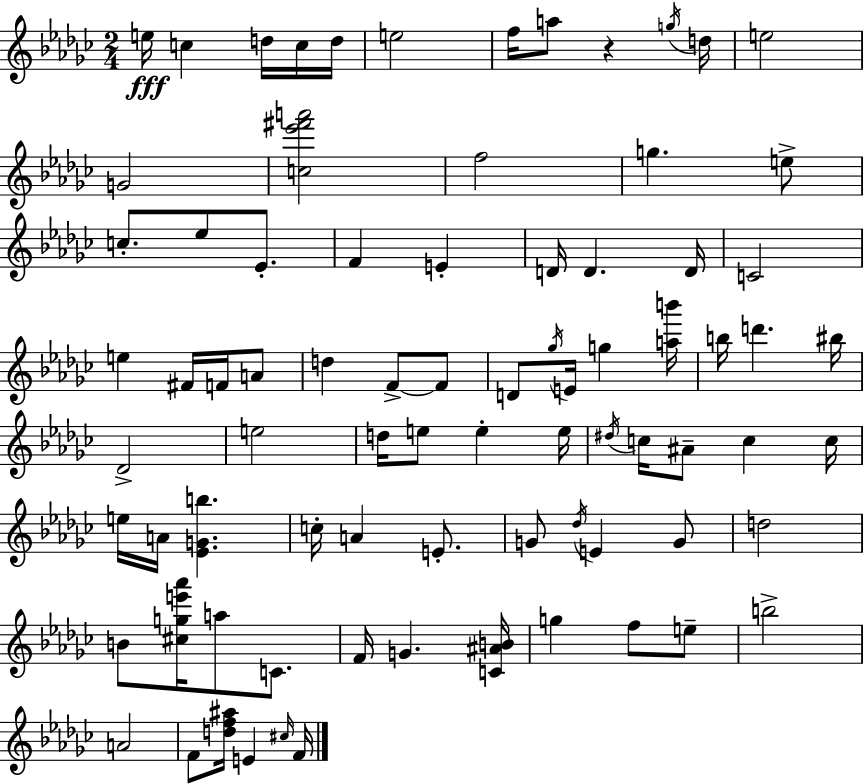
E5/s C5/q D5/s C5/s D5/s E5/h F5/s A5/e R/q {G5/s} D5/s E5/h G4/h [C5,Eb6,F#6,A6]/h F5/h G5/q. E5/e C5/e. Eb5/e Eb4/e. F4/q E4/q D4/s D4/q. D4/s C4/h E5/q F#4/s F4/s A4/e D5/q F4/e F4/e D4/e {Gb5/s} E4/s G5/q [A5,B6]/s B5/s D6/q. B#5/s Db4/h E5/h D5/s E5/e E5/q E5/s {D#5/s} C5/s A#4/e C5/q C5/s E5/s A4/s [Eb4,G4,B5]/q. C5/s A4/q E4/e. G4/e {Db5/s} E4/q G4/e D5/h B4/e [C#5,G5,E6,Ab6]/s A5/e C4/e. F4/s G4/q. [C4,A#4,B4]/s G5/q F5/e E5/e B5/h A4/h F4/e [D5,F5,A#5]/s E4/q {C#5/s} F4/s